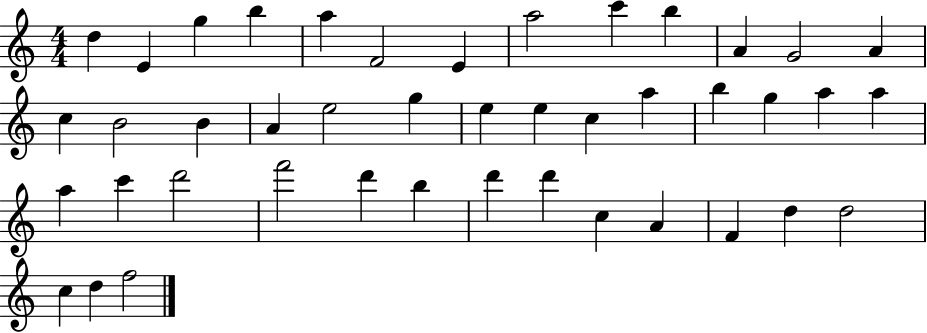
{
  \clef treble
  \numericTimeSignature
  \time 4/4
  \key c \major
  d''4 e'4 g''4 b''4 | a''4 f'2 e'4 | a''2 c'''4 b''4 | a'4 g'2 a'4 | \break c''4 b'2 b'4 | a'4 e''2 g''4 | e''4 e''4 c''4 a''4 | b''4 g''4 a''4 a''4 | \break a''4 c'''4 d'''2 | f'''2 d'''4 b''4 | d'''4 d'''4 c''4 a'4 | f'4 d''4 d''2 | \break c''4 d''4 f''2 | \bar "|."
}